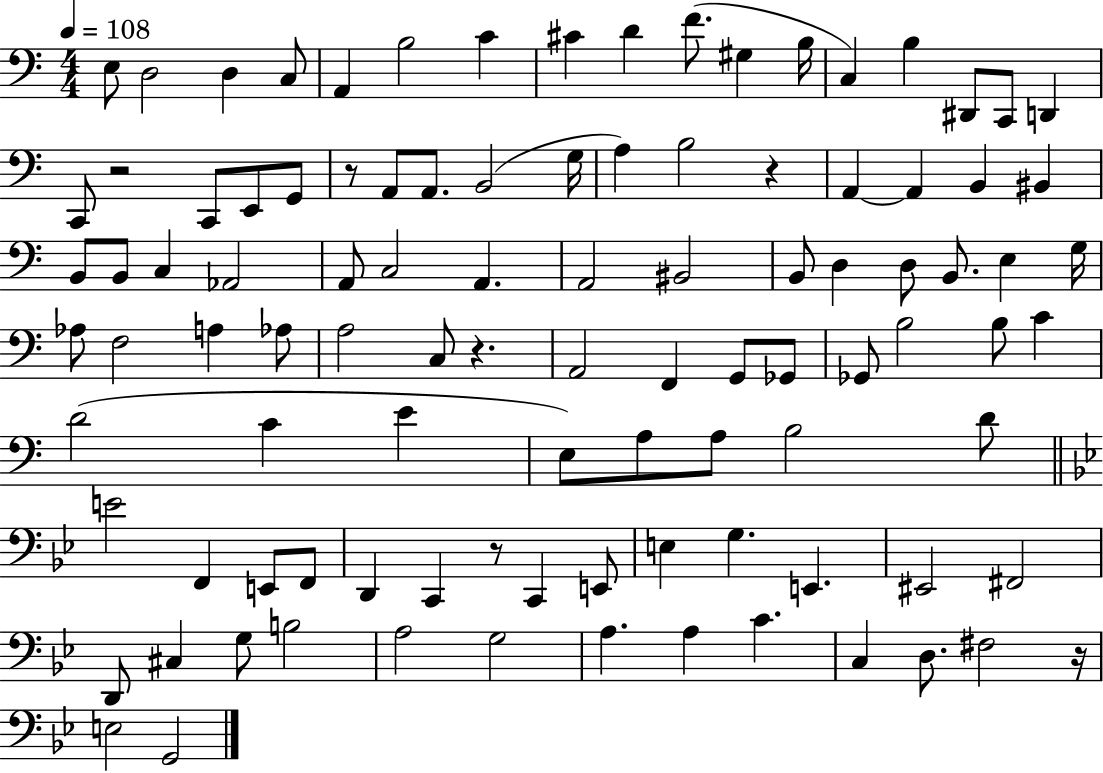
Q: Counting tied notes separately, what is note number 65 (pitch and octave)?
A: A3